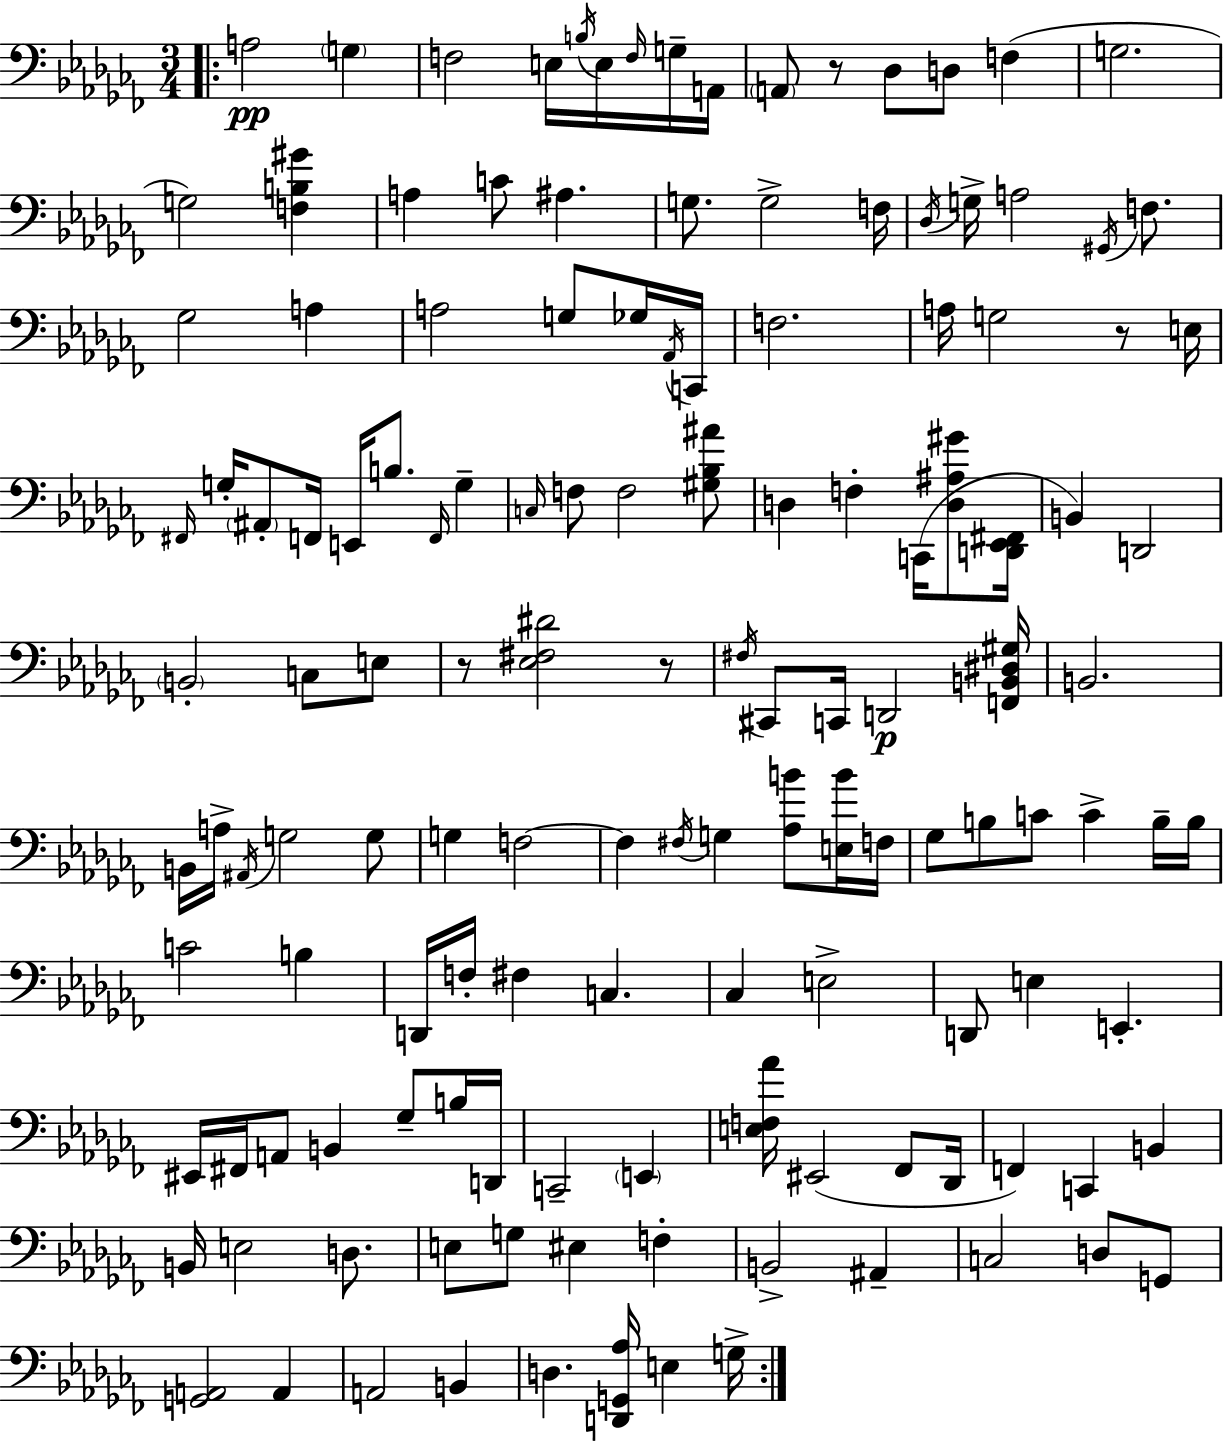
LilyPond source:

{
  \clef bass
  \numericTimeSignature
  \time 3/4
  \key aes \minor
  \repeat volta 2 { \bar ".|:" a2\pp \parenthesize g4 | f2 e16 \acciaccatura { b16 } e16 \grace { f16 } g16-- a,16 | \parenthesize a,8 r8 des8 d8 f4( | g2. | \break g2) <f b gis'>4 | a4 c'8 ais4. | g8. g2-> f16 | \acciaccatura { des16 } g16-> a2 \acciaccatura { gis,16 } f8. | \break ges2 a4 | a2 g8 ges16 \acciaccatura { aes,16 } c,16 | f2. | a16 g2 r8 e16 | \break \grace { fis,16 } g16-. \parenthesize ais,8-. f,16 e,16 b8. \grace { f,16 } g4-- | \grace { c16 } f8 f2 <gis bes ais'>8 | d4 f4-. c,16( <d ais gis'>8 <d, ees, fis,>16 | b,4) d,2 | \break \parenthesize b,2-. c8 e8 | r8 <ees fis dis'>2 r8 | \acciaccatura { fis16 } cis,8 c,16 d,2\p <f, b, dis gis>16 | b,2. | \break b,16 a16-> \acciaccatura { ais,16 } g2 g8 | g4 f2~ | f4 \acciaccatura { fis16 } g4 <aes b'>8 <e b'>16 f16 | ges8 b8 c'8 c'4-> b16-- b16 | \break c'2 b4 | d,16 f16-. fis4 c4. | ces4 e2-> | d,8 e4 e,4.-. | \break eis,16 fis,16 a,8 b,4 ges8-- b16 d,16 | c,2-- \parenthesize e,4 | <e f aes'>16 eis,2( fes,8 des,16 | f,4) c,4 b,4 | \break b,16 e2 d8. | e8 g8 eis4 f4-. | b,2-> ais,4-- | c2 d8 g,8 | \break <g, a,>2 a,4 | a,2 b,4 | d4. <d, g, aes>16 e4 g16-> | }
}